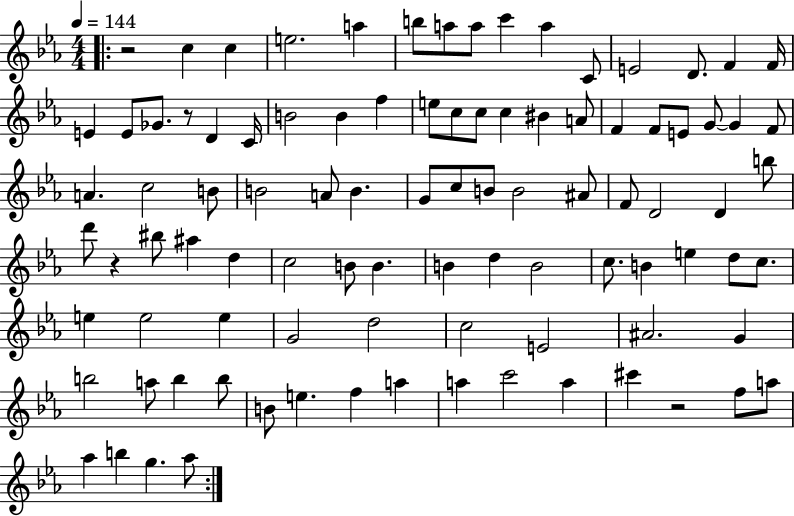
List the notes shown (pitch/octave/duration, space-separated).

R/h C5/q C5/q E5/h. A5/q B5/e A5/e A5/e C6/q A5/q C4/e E4/h D4/e. F4/q F4/s E4/q E4/e Gb4/e. R/e D4/q C4/s B4/h B4/q F5/q E5/e C5/e C5/e C5/q B#4/q A4/e F4/q F4/e E4/e G4/e G4/q F4/e A4/q. C5/h B4/e B4/h A4/e B4/q. G4/e C5/e B4/e B4/h A#4/e F4/e D4/h D4/q B5/e D6/e R/q B#5/e A#5/q D5/q C5/h B4/e B4/q. B4/q D5/q B4/h C5/e. B4/q E5/q D5/e C5/e. E5/q E5/h E5/q G4/h D5/h C5/h E4/h A#4/h. G4/q B5/h A5/e B5/q B5/e B4/e E5/q. F5/q A5/q A5/q C6/h A5/q C#6/q R/h F5/e A5/e Ab5/q B5/q G5/q. Ab5/e